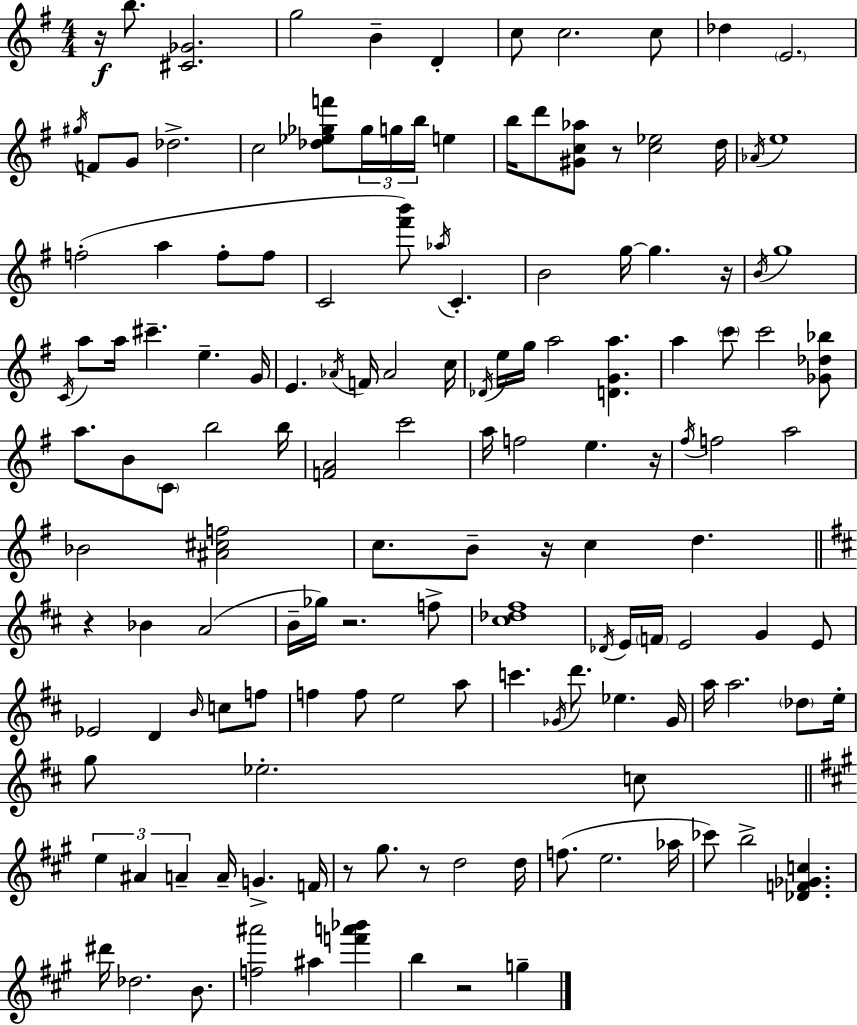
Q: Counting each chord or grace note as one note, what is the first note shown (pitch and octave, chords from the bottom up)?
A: B5